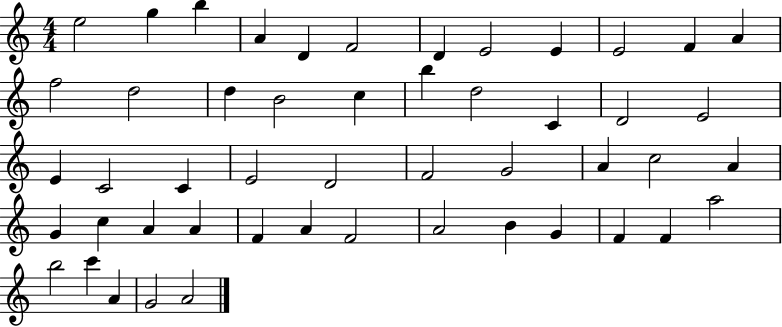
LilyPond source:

{
  \clef treble
  \numericTimeSignature
  \time 4/4
  \key c \major
  e''2 g''4 b''4 | a'4 d'4 f'2 | d'4 e'2 e'4 | e'2 f'4 a'4 | \break f''2 d''2 | d''4 b'2 c''4 | b''4 d''2 c'4 | d'2 e'2 | \break e'4 c'2 c'4 | e'2 d'2 | f'2 g'2 | a'4 c''2 a'4 | \break g'4 c''4 a'4 a'4 | f'4 a'4 f'2 | a'2 b'4 g'4 | f'4 f'4 a''2 | \break b''2 c'''4 a'4 | g'2 a'2 | \bar "|."
}